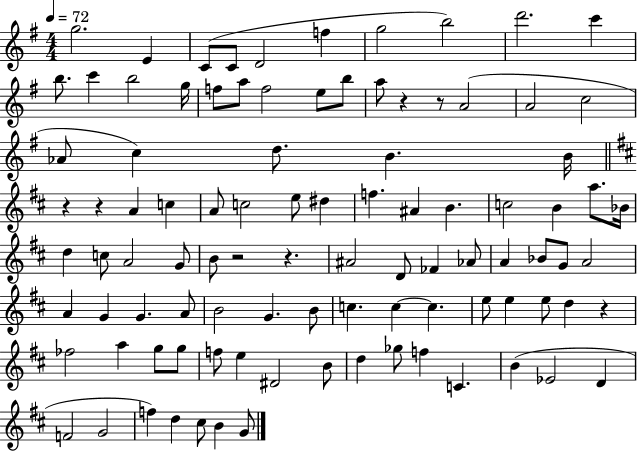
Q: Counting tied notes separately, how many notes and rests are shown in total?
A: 97